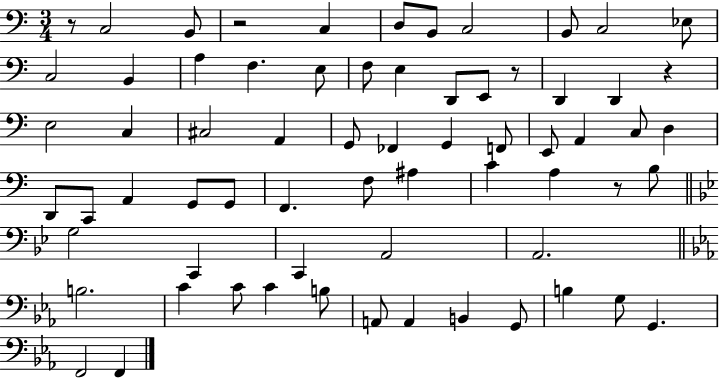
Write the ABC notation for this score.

X:1
T:
M:3/4
L:1/8
K:C clef=bass
z C,4 B,, | z4 C,2 | D, B,, C,4 | B,, C,4 _E, |
C,4 B,,2 | A,2 F,3 E, | F, E,2 D,, E,, z | D,,2 D,,2 z2 |
E,4 C,2 | ^C,4 A,,2 | G,, _F,,2 G,,2 =F,, | E,, A,,2 C, D,2 |
D,, C,, A,,2 G,, G,, | F,,3 F, ^A,2 | C2 A,2 z B, ||
K:Bb clef=bass
G,4 C,,2 | C,,2 A,,4 | A,,6 ||
K:Cm clef=bass
=B,6 | C2 C C2 =B, | =A,, =A,,2 =B,,2 G,, | =B,2 G, G,,3 |
F,,4 F,,2 |]